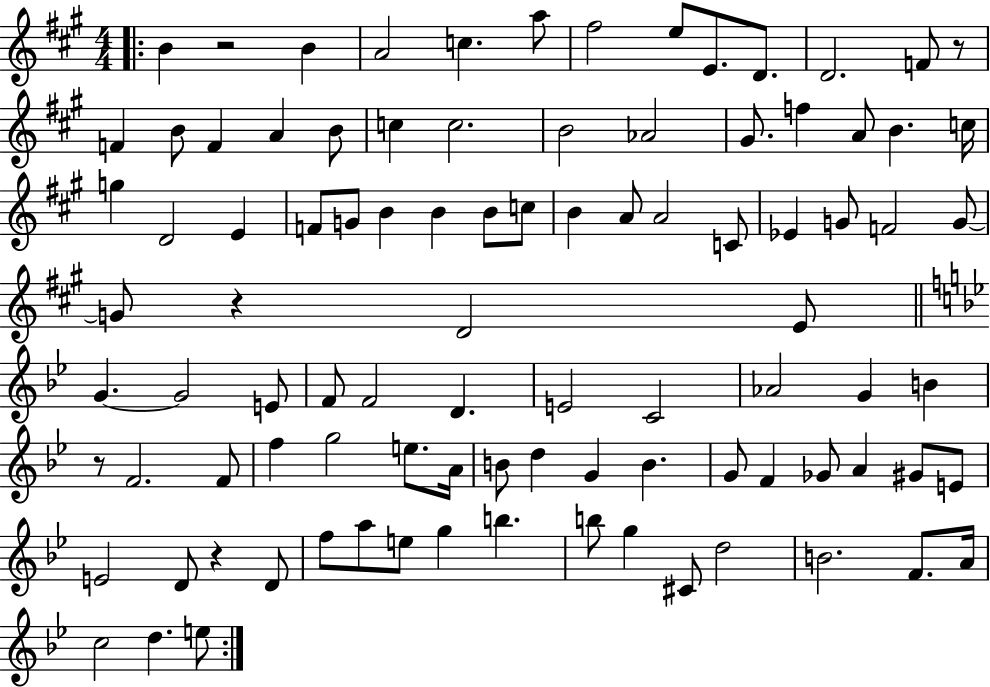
B4/q R/h B4/q A4/h C5/q. A5/e F#5/h E5/e E4/e. D4/e. D4/h. F4/e R/e F4/q B4/e F4/q A4/q B4/e C5/q C5/h. B4/h Ab4/h G#4/e. F5/q A4/e B4/q. C5/s G5/q D4/h E4/q F4/e G4/e B4/q B4/q B4/e C5/e B4/q A4/e A4/h C4/e Eb4/q G4/e F4/h G4/e G4/e R/q D4/h E4/e G4/q. G4/h E4/e F4/e F4/h D4/q. E4/h C4/h Ab4/h G4/q B4/q R/e F4/h. F4/e F5/q G5/h E5/e. A4/s B4/e D5/q G4/q B4/q. G4/e F4/q Gb4/e A4/q G#4/e E4/e E4/h D4/e R/q D4/e F5/e A5/e E5/e G5/q B5/q. B5/e G5/q C#4/e D5/h B4/h. F4/e. A4/s C5/h D5/q. E5/e